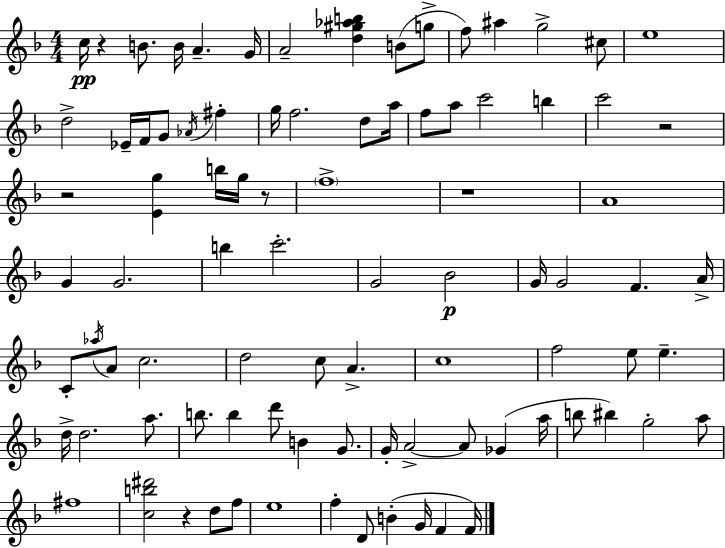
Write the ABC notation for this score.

X:1
T:
M:4/4
L:1/8
K:Dm
!pp!c/2 z2 =B3/2 =B/2 !tenuto!A3 G/2 | !tenuto!A4 [d^g_a=b]2 (=B !accent!=g | f) ^a2 !accent!g4 ^c | e8 |
!accent!d4 !tenuto!_E/2 F/2 G {/_A/2} .^f2 | g/2 f6 d a/2 | f a c'4 =b2 | c'4 z4 |
z4 [Eg]2 =b/2 g/2 z | !accent!f8 | z8 | A8 |
G2 G6 | =b2 .c'6 | G4 !p!B4 | G/2 G4 F3 !accent!A/2 |
.C {/_a/2} =A c6 | d4 c !accent!A3 | c8 | f4 e !tenuto!e3 |
!accent!d/2 d6 a3/2 | =b3/2 =b2 d' =B2 G3/2 | .G/2 !accent!A4- A (_G2 a/2 | =b ^b2) .g4 a |
^f8 | [c=b^d']4 z2 =d f | e8 | .f2 D (.=B2 G/2 F2 F/2) |]